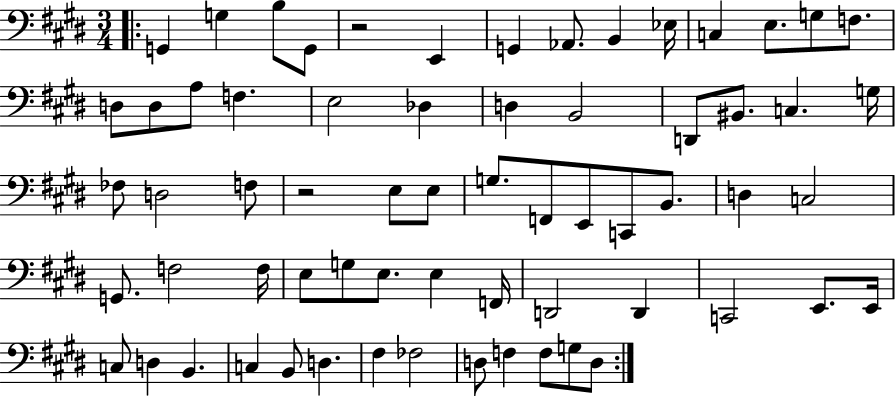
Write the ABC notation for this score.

X:1
T:
M:3/4
L:1/8
K:E clef=bass
|: =G,,2 =G,2 B, =G,, | z4 E,,2 | =G,,2 _A,,3/2 B,,2 _E,/2 | =C,2 E,3/2 =G, =F,3/2 |
=D, =D, A, =F,3 | E,4 _D,2 | =D,2 B,,4 | =D,, ^B,,3/2 =C,3 =G,/2 |
_F, =D,4 =F, | z4 E, E, | =G,3/2 =F,, E,, =C,, B,,3/2 | =D,2 =C,4 |
=G,,3/2 =F,4 =F,/2 | E, =G, E,3/2 E,2 =F,,/2 | =D,,4 =D,,2 | =C,,4 E,,3/2 E,,/2 |
=C, =D,2 B,,3 | =C,2 B,, =D,3 | F,2 _F,4 | =D, =F,2 =F, =G, =D, :|